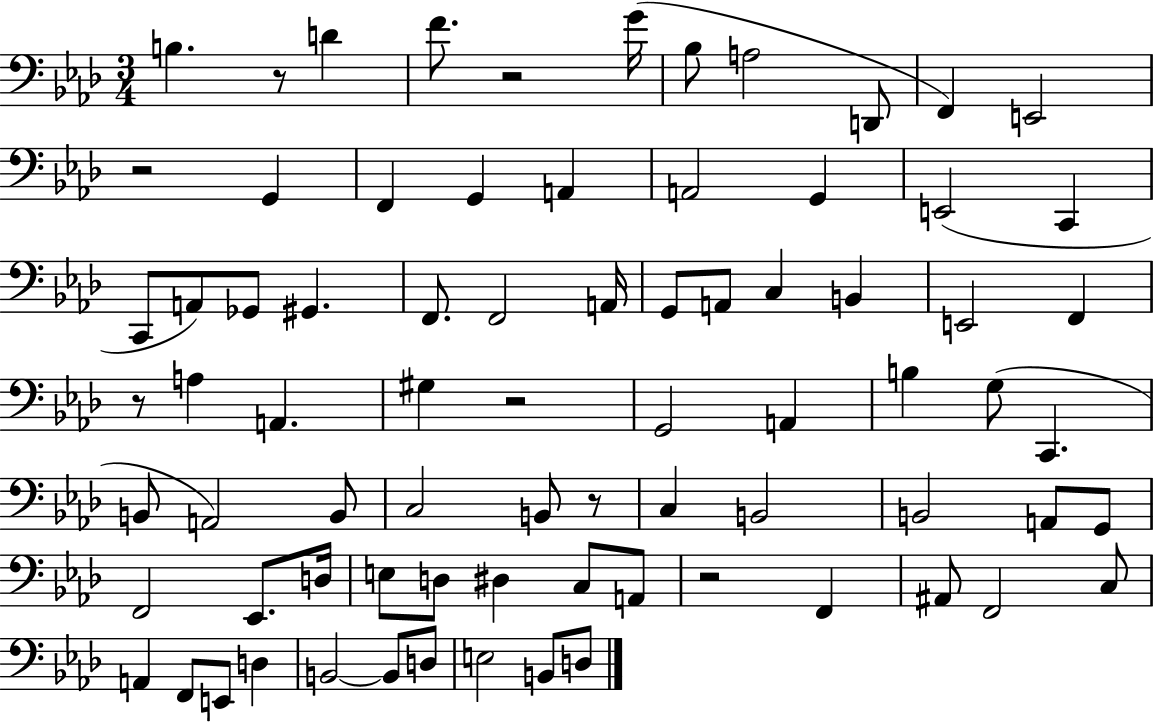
B3/q. R/e D4/q F4/e. R/h G4/s Bb3/e A3/h D2/e F2/q E2/h R/h G2/q F2/q G2/q A2/q A2/h G2/q E2/h C2/q C2/e A2/e Gb2/e G#2/q. F2/e. F2/h A2/s G2/e A2/e C3/q B2/q E2/h F2/q R/e A3/q A2/q. G#3/q R/h G2/h A2/q B3/q G3/e C2/q. B2/e A2/h B2/e C3/h B2/e R/e C3/q B2/h B2/h A2/e G2/e F2/h Eb2/e. D3/s E3/e D3/e D#3/q C3/e A2/e R/h F2/q A#2/e F2/h C3/e A2/q F2/e E2/e D3/q B2/h B2/e D3/e E3/h B2/e D3/e